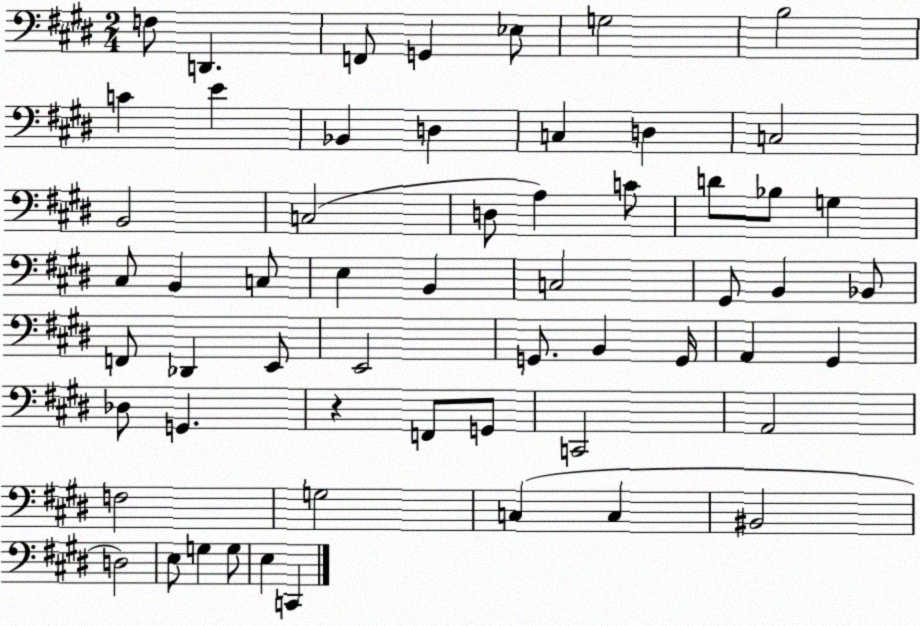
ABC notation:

X:1
T:
M:2/4
L:1/8
K:E clef=bass
=F, =D,,3 | =F,, =G,,2 _E, | =G,4 | B,4 |
=C2 E2 | _B,,2 =D,2 | =C,2 =D,2 | =C,4 |
B,,4 | (=C,4 | =D, A,2) =C | =D _B, =G,2 |
C, B,,2 =C, | E,2 B,,2 | =C,4 | G,, B,,2 _B,, |
=F,, _D,,2 E,, | E,,4 | =G,,3/2 B,,2 =G,,/2 | A,,2 G,,2 |
_D, =G,,3 | z2 =F,, =G,, | =C,,4 | A,,4 |
=F,4 | =G,4 | (=C,2 =C,2 | ^B,,4 |
=D,4) | E, =G,2 =G, | E,2 =C,,2 |]